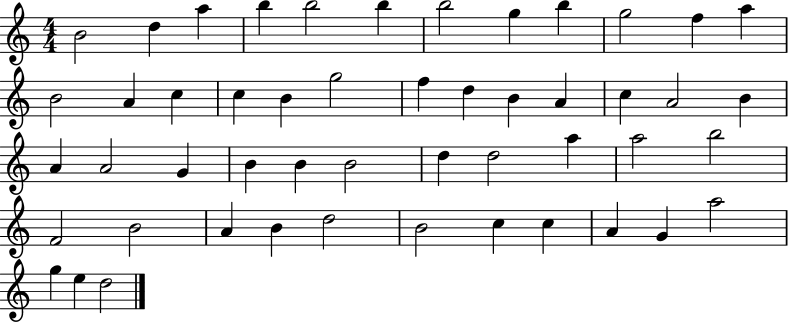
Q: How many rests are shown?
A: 0